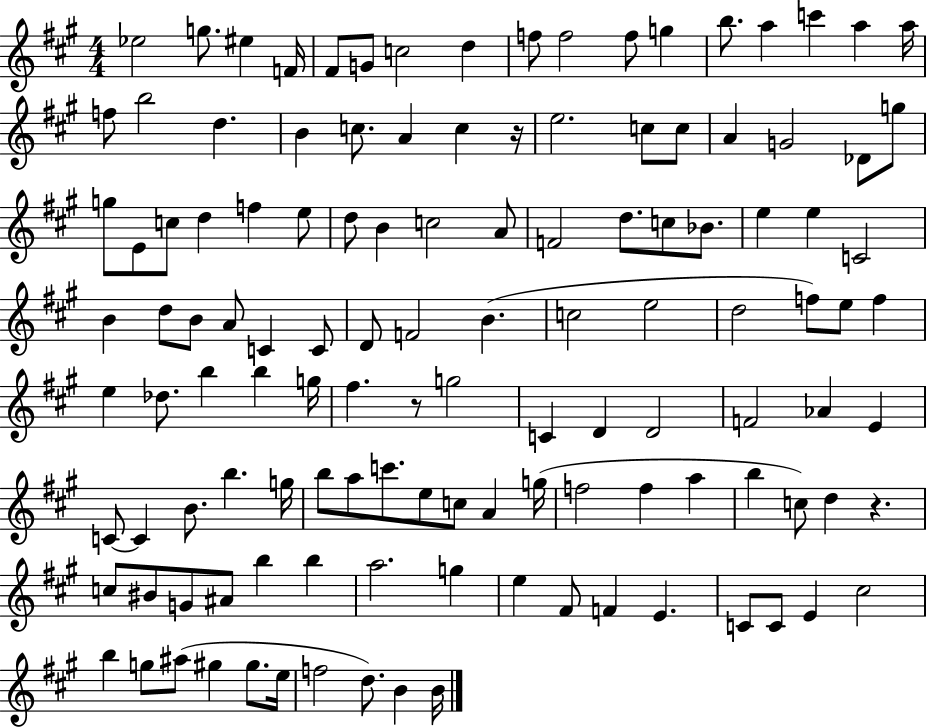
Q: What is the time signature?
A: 4/4